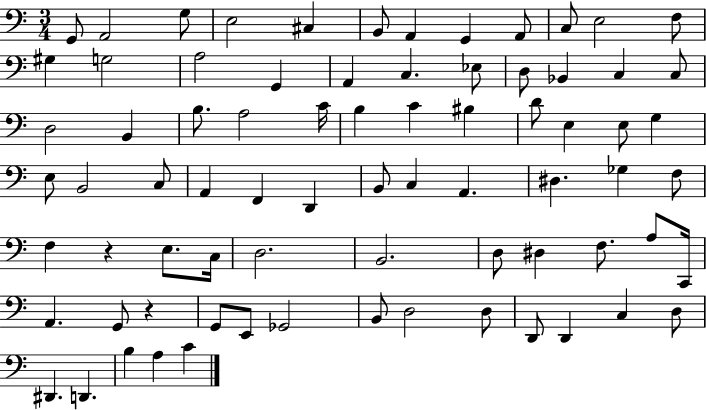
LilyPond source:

{
  \clef bass
  \numericTimeSignature
  \time 3/4
  \key c \major
  g,8 a,2 g8 | e2 cis4 | b,8 a,4 g,4 a,8 | c8 e2 f8 | \break gis4 g2 | a2 g,4 | a,4 c4. ees8 | d8 bes,4 c4 c8 | \break d2 b,4 | b8. a2 c'16 | b4 c'4 bis4 | d'8 e4 e8 g4 | \break e8 b,2 c8 | a,4 f,4 d,4 | b,8 c4 a,4. | dis4. ges4 f8 | \break f4 r4 e8. c16 | d2. | b,2. | d8 dis4 f8. a8 c,16 | \break a,4. g,8 r4 | g,8 e,8 ges,2 | b,8 d2 d8 | d,8 d,4 c4 d8 | \break dis,4. d,4. | b4 a4 c'4 | \bar "|."
}